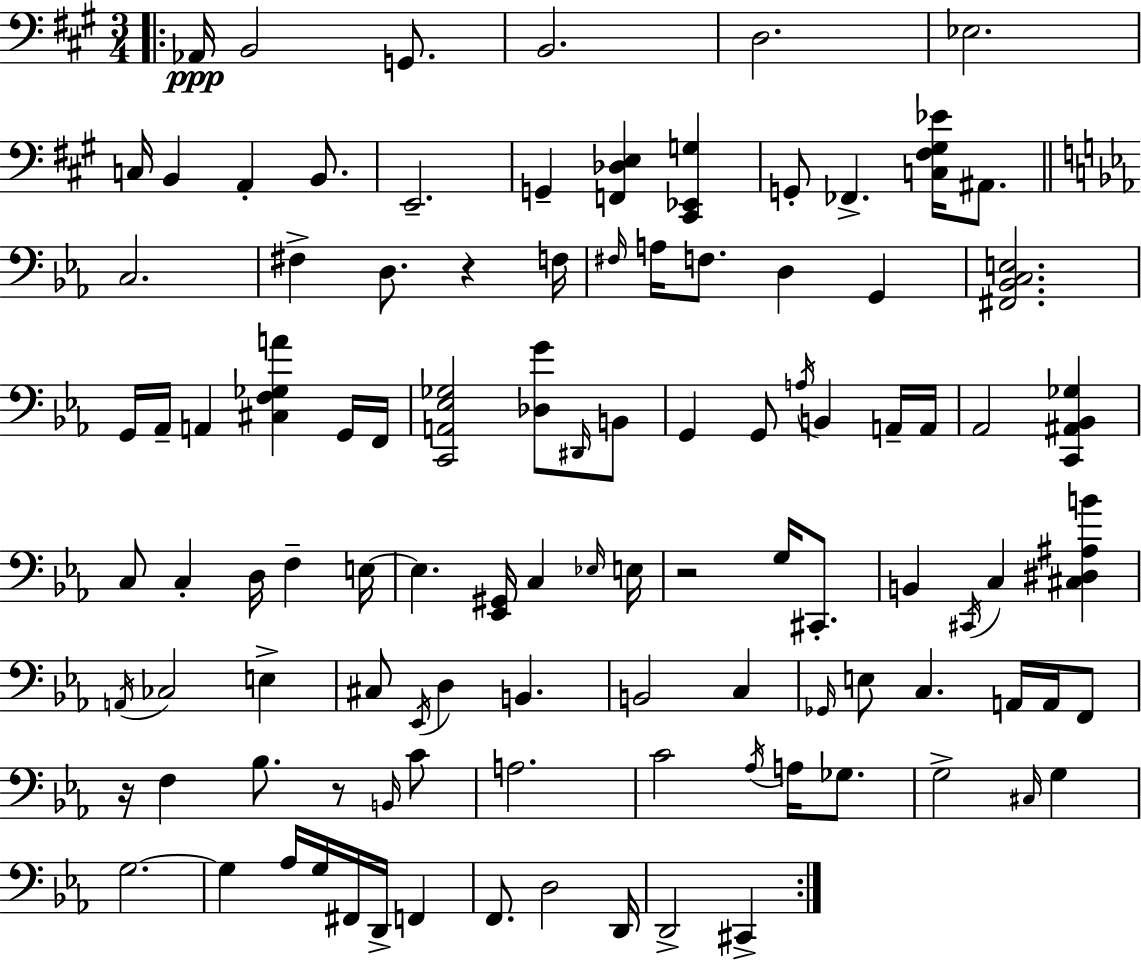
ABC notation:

X:1
T:
M:3/4
L:1/8
K:A clef=bass
|: !ppp!_A,,/2 B,,4 =G,,3/2 | B,,6 | D,6 | _E,6 |
=C,/2 B,,2 .A,,2 B,,3/2 | !tenuto!E,,6 | !tenuto!=G,,2 [=F,,_D,E,]2 [C,,_E,,=G,]2 | .=G,, !accent!_F,,3 [=C,^F,^G,_E]/2 ^A,,3/2 ||
K:Eb clef=bass
C,6 | !accent!^F,2 D,3/2 z2 =F,/2 | {^F,/2} =A,/2 =F,3/2 D,2 G,,2 | [^F,,B,,C,=E,]6 |
G,,/2 !tenuto!A,,/2 =A,,2 [^C,F,_G,=A]2 =G,,/2 F,,/2 | [C,,=A,,E,_G,]4 [_D,=G] {^D,,/2} =B,, | G,,2 G,, {/=A,/2} =B,,2 !tenuto!=A,,/2 =A,,/2 | A,,4 [C,,^A,,B,,_G,]2 |
C, .C,2 D,/2 !tenuto!F,2 =E,/2- | =E,3 [_E,,^G,,]/2 C,2 {_E,/2} =E,/2 | z4 G,/2 .^C,,3/2 | =B,,2 {/^C,,/2} =C,2 [^C,^D,^A,=B]2 |
{/=A,,/2} _C,4 !accent!=E,2 | ^C, {/E,,/2} D,2 =B,,3 | =B,,4 C,2 | {_G,,/2} =E, C,3 =A,,/2 =A,,/2 F,, |
z/2 F,2 B,3/2 z {=B,,/2} C | =A,6 | C4 {/A,/2} =A,/2 _G,3/2 | !accent!G,4 {^C,/2} G,2 |
G,6- | G,2 A,/2 G,/2 ^F,,/2 !accent!D,,/2 =F,,2 | F,,3/2 D,4 D,,/2 | !accent!D,,4 !accent!^C,,2 :|